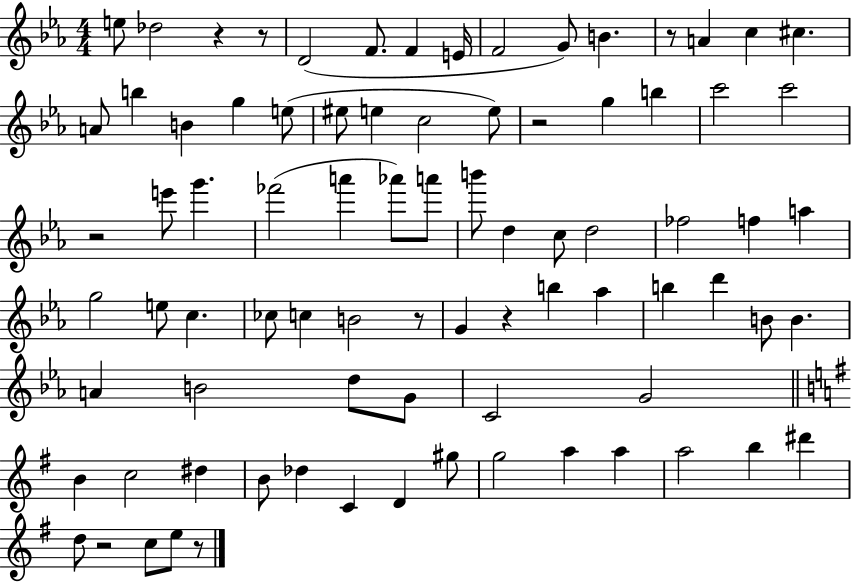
X:1
T:
M:4/4
L:1/8
K:Eb
=e _d4 z2 z | (D4 F3/2 F2 =E/2 | F4 G) =B3 | z =A2 c2 ^c3 |
=A =b2 =B2 g2 (=e | ^e =e2 c4 =e) | z4 g2 =b2 | c'4 c'4 |
z4 =e' g'3 | (_f'4 =a'2 _a') =a' | =b' d2 c d4 | _f4 =f2 =a2 |
g4 =e c3 | _c =c2 =B4 z | G2 z2 =b2 a2 | =b2 d'2 =B =B3 |
=A2 =B4 d G | C4 G4 ||
K:G
B2 c4 ^d2 | B _d2 C2 =D2 ^g | g4 a2 a2 | a4 b2 ^d'2 |
d z4 c e z |]